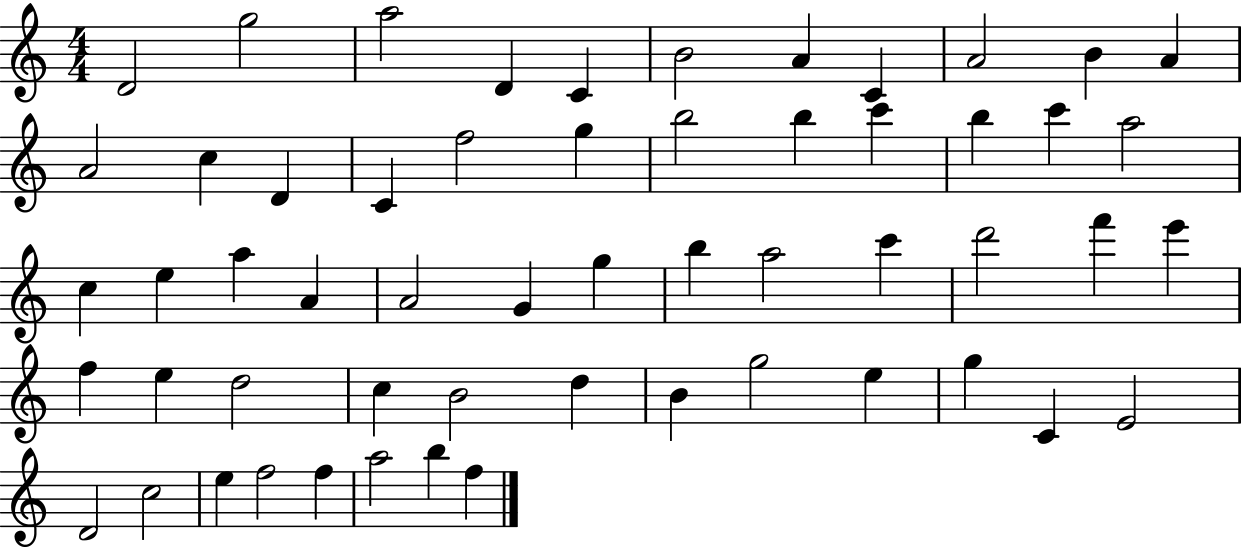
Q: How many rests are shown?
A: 0